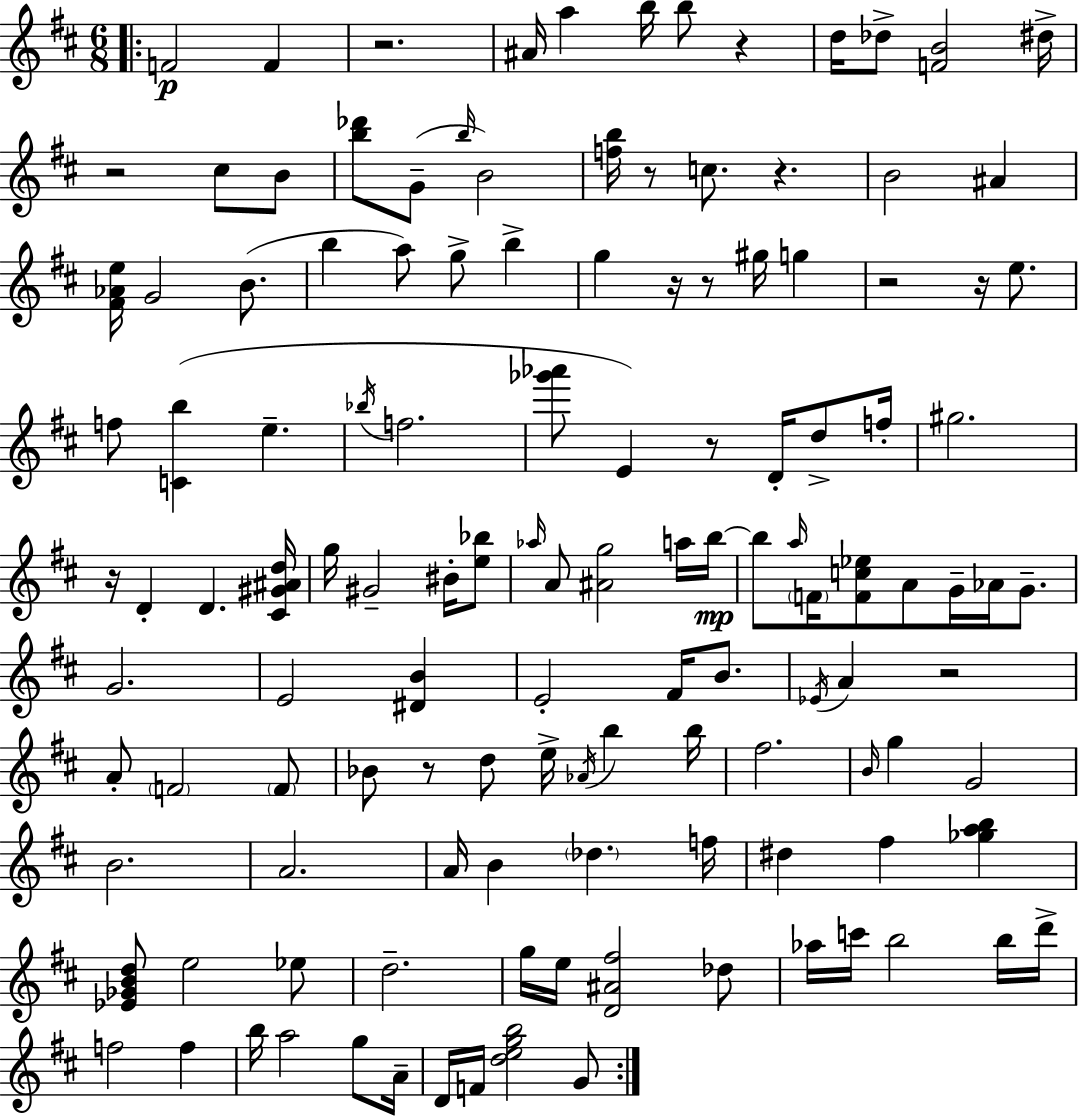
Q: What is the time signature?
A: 6/8